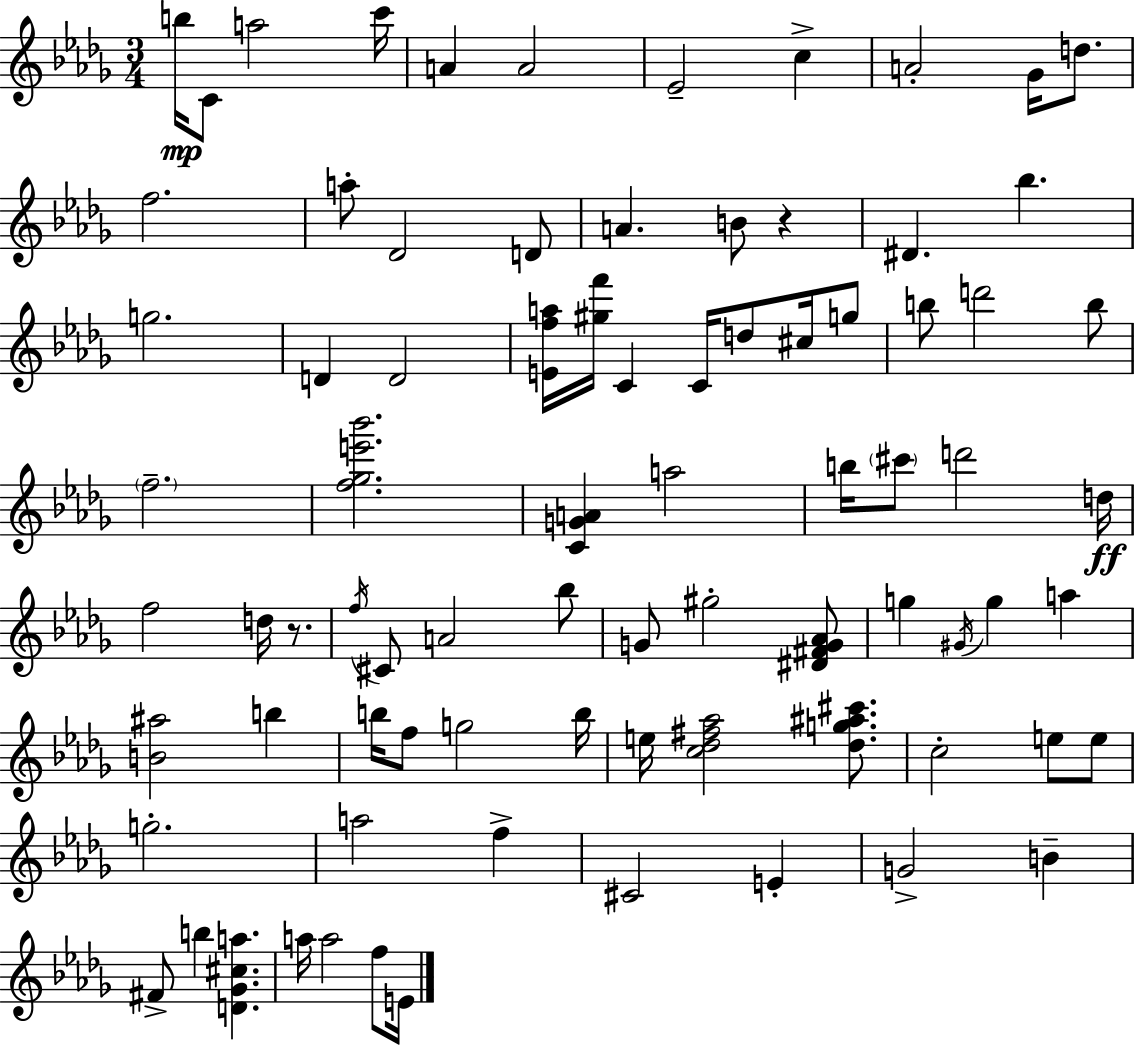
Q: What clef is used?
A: treble